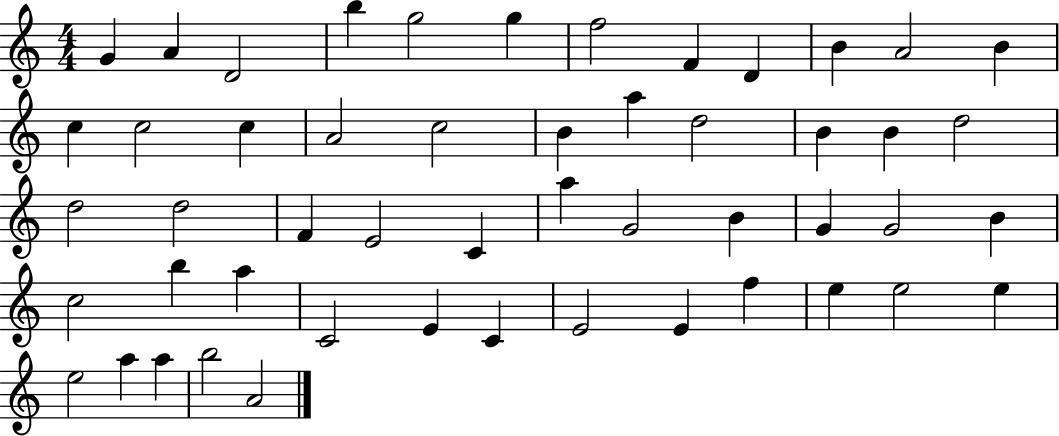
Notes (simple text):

G4/q A4/q D4/h B5/q G5/h G5/q F5/h F4/q D4/q B4/q A4/h B4/q C5/q C5/h C5/q A4/h C5/h B4/q A5/q D5/h B4/q B4/q D5/h D5/h D5/h F4/q E4/h C4/q A5/q G4/h B4/q G4/q G4/h B4/q C5/h B5/q A5/q C4/h E4/q C4/q E4/h E4/q F5/q E5/q E5/h E5/q E5/h A5/q A5/q B5/h A4/h